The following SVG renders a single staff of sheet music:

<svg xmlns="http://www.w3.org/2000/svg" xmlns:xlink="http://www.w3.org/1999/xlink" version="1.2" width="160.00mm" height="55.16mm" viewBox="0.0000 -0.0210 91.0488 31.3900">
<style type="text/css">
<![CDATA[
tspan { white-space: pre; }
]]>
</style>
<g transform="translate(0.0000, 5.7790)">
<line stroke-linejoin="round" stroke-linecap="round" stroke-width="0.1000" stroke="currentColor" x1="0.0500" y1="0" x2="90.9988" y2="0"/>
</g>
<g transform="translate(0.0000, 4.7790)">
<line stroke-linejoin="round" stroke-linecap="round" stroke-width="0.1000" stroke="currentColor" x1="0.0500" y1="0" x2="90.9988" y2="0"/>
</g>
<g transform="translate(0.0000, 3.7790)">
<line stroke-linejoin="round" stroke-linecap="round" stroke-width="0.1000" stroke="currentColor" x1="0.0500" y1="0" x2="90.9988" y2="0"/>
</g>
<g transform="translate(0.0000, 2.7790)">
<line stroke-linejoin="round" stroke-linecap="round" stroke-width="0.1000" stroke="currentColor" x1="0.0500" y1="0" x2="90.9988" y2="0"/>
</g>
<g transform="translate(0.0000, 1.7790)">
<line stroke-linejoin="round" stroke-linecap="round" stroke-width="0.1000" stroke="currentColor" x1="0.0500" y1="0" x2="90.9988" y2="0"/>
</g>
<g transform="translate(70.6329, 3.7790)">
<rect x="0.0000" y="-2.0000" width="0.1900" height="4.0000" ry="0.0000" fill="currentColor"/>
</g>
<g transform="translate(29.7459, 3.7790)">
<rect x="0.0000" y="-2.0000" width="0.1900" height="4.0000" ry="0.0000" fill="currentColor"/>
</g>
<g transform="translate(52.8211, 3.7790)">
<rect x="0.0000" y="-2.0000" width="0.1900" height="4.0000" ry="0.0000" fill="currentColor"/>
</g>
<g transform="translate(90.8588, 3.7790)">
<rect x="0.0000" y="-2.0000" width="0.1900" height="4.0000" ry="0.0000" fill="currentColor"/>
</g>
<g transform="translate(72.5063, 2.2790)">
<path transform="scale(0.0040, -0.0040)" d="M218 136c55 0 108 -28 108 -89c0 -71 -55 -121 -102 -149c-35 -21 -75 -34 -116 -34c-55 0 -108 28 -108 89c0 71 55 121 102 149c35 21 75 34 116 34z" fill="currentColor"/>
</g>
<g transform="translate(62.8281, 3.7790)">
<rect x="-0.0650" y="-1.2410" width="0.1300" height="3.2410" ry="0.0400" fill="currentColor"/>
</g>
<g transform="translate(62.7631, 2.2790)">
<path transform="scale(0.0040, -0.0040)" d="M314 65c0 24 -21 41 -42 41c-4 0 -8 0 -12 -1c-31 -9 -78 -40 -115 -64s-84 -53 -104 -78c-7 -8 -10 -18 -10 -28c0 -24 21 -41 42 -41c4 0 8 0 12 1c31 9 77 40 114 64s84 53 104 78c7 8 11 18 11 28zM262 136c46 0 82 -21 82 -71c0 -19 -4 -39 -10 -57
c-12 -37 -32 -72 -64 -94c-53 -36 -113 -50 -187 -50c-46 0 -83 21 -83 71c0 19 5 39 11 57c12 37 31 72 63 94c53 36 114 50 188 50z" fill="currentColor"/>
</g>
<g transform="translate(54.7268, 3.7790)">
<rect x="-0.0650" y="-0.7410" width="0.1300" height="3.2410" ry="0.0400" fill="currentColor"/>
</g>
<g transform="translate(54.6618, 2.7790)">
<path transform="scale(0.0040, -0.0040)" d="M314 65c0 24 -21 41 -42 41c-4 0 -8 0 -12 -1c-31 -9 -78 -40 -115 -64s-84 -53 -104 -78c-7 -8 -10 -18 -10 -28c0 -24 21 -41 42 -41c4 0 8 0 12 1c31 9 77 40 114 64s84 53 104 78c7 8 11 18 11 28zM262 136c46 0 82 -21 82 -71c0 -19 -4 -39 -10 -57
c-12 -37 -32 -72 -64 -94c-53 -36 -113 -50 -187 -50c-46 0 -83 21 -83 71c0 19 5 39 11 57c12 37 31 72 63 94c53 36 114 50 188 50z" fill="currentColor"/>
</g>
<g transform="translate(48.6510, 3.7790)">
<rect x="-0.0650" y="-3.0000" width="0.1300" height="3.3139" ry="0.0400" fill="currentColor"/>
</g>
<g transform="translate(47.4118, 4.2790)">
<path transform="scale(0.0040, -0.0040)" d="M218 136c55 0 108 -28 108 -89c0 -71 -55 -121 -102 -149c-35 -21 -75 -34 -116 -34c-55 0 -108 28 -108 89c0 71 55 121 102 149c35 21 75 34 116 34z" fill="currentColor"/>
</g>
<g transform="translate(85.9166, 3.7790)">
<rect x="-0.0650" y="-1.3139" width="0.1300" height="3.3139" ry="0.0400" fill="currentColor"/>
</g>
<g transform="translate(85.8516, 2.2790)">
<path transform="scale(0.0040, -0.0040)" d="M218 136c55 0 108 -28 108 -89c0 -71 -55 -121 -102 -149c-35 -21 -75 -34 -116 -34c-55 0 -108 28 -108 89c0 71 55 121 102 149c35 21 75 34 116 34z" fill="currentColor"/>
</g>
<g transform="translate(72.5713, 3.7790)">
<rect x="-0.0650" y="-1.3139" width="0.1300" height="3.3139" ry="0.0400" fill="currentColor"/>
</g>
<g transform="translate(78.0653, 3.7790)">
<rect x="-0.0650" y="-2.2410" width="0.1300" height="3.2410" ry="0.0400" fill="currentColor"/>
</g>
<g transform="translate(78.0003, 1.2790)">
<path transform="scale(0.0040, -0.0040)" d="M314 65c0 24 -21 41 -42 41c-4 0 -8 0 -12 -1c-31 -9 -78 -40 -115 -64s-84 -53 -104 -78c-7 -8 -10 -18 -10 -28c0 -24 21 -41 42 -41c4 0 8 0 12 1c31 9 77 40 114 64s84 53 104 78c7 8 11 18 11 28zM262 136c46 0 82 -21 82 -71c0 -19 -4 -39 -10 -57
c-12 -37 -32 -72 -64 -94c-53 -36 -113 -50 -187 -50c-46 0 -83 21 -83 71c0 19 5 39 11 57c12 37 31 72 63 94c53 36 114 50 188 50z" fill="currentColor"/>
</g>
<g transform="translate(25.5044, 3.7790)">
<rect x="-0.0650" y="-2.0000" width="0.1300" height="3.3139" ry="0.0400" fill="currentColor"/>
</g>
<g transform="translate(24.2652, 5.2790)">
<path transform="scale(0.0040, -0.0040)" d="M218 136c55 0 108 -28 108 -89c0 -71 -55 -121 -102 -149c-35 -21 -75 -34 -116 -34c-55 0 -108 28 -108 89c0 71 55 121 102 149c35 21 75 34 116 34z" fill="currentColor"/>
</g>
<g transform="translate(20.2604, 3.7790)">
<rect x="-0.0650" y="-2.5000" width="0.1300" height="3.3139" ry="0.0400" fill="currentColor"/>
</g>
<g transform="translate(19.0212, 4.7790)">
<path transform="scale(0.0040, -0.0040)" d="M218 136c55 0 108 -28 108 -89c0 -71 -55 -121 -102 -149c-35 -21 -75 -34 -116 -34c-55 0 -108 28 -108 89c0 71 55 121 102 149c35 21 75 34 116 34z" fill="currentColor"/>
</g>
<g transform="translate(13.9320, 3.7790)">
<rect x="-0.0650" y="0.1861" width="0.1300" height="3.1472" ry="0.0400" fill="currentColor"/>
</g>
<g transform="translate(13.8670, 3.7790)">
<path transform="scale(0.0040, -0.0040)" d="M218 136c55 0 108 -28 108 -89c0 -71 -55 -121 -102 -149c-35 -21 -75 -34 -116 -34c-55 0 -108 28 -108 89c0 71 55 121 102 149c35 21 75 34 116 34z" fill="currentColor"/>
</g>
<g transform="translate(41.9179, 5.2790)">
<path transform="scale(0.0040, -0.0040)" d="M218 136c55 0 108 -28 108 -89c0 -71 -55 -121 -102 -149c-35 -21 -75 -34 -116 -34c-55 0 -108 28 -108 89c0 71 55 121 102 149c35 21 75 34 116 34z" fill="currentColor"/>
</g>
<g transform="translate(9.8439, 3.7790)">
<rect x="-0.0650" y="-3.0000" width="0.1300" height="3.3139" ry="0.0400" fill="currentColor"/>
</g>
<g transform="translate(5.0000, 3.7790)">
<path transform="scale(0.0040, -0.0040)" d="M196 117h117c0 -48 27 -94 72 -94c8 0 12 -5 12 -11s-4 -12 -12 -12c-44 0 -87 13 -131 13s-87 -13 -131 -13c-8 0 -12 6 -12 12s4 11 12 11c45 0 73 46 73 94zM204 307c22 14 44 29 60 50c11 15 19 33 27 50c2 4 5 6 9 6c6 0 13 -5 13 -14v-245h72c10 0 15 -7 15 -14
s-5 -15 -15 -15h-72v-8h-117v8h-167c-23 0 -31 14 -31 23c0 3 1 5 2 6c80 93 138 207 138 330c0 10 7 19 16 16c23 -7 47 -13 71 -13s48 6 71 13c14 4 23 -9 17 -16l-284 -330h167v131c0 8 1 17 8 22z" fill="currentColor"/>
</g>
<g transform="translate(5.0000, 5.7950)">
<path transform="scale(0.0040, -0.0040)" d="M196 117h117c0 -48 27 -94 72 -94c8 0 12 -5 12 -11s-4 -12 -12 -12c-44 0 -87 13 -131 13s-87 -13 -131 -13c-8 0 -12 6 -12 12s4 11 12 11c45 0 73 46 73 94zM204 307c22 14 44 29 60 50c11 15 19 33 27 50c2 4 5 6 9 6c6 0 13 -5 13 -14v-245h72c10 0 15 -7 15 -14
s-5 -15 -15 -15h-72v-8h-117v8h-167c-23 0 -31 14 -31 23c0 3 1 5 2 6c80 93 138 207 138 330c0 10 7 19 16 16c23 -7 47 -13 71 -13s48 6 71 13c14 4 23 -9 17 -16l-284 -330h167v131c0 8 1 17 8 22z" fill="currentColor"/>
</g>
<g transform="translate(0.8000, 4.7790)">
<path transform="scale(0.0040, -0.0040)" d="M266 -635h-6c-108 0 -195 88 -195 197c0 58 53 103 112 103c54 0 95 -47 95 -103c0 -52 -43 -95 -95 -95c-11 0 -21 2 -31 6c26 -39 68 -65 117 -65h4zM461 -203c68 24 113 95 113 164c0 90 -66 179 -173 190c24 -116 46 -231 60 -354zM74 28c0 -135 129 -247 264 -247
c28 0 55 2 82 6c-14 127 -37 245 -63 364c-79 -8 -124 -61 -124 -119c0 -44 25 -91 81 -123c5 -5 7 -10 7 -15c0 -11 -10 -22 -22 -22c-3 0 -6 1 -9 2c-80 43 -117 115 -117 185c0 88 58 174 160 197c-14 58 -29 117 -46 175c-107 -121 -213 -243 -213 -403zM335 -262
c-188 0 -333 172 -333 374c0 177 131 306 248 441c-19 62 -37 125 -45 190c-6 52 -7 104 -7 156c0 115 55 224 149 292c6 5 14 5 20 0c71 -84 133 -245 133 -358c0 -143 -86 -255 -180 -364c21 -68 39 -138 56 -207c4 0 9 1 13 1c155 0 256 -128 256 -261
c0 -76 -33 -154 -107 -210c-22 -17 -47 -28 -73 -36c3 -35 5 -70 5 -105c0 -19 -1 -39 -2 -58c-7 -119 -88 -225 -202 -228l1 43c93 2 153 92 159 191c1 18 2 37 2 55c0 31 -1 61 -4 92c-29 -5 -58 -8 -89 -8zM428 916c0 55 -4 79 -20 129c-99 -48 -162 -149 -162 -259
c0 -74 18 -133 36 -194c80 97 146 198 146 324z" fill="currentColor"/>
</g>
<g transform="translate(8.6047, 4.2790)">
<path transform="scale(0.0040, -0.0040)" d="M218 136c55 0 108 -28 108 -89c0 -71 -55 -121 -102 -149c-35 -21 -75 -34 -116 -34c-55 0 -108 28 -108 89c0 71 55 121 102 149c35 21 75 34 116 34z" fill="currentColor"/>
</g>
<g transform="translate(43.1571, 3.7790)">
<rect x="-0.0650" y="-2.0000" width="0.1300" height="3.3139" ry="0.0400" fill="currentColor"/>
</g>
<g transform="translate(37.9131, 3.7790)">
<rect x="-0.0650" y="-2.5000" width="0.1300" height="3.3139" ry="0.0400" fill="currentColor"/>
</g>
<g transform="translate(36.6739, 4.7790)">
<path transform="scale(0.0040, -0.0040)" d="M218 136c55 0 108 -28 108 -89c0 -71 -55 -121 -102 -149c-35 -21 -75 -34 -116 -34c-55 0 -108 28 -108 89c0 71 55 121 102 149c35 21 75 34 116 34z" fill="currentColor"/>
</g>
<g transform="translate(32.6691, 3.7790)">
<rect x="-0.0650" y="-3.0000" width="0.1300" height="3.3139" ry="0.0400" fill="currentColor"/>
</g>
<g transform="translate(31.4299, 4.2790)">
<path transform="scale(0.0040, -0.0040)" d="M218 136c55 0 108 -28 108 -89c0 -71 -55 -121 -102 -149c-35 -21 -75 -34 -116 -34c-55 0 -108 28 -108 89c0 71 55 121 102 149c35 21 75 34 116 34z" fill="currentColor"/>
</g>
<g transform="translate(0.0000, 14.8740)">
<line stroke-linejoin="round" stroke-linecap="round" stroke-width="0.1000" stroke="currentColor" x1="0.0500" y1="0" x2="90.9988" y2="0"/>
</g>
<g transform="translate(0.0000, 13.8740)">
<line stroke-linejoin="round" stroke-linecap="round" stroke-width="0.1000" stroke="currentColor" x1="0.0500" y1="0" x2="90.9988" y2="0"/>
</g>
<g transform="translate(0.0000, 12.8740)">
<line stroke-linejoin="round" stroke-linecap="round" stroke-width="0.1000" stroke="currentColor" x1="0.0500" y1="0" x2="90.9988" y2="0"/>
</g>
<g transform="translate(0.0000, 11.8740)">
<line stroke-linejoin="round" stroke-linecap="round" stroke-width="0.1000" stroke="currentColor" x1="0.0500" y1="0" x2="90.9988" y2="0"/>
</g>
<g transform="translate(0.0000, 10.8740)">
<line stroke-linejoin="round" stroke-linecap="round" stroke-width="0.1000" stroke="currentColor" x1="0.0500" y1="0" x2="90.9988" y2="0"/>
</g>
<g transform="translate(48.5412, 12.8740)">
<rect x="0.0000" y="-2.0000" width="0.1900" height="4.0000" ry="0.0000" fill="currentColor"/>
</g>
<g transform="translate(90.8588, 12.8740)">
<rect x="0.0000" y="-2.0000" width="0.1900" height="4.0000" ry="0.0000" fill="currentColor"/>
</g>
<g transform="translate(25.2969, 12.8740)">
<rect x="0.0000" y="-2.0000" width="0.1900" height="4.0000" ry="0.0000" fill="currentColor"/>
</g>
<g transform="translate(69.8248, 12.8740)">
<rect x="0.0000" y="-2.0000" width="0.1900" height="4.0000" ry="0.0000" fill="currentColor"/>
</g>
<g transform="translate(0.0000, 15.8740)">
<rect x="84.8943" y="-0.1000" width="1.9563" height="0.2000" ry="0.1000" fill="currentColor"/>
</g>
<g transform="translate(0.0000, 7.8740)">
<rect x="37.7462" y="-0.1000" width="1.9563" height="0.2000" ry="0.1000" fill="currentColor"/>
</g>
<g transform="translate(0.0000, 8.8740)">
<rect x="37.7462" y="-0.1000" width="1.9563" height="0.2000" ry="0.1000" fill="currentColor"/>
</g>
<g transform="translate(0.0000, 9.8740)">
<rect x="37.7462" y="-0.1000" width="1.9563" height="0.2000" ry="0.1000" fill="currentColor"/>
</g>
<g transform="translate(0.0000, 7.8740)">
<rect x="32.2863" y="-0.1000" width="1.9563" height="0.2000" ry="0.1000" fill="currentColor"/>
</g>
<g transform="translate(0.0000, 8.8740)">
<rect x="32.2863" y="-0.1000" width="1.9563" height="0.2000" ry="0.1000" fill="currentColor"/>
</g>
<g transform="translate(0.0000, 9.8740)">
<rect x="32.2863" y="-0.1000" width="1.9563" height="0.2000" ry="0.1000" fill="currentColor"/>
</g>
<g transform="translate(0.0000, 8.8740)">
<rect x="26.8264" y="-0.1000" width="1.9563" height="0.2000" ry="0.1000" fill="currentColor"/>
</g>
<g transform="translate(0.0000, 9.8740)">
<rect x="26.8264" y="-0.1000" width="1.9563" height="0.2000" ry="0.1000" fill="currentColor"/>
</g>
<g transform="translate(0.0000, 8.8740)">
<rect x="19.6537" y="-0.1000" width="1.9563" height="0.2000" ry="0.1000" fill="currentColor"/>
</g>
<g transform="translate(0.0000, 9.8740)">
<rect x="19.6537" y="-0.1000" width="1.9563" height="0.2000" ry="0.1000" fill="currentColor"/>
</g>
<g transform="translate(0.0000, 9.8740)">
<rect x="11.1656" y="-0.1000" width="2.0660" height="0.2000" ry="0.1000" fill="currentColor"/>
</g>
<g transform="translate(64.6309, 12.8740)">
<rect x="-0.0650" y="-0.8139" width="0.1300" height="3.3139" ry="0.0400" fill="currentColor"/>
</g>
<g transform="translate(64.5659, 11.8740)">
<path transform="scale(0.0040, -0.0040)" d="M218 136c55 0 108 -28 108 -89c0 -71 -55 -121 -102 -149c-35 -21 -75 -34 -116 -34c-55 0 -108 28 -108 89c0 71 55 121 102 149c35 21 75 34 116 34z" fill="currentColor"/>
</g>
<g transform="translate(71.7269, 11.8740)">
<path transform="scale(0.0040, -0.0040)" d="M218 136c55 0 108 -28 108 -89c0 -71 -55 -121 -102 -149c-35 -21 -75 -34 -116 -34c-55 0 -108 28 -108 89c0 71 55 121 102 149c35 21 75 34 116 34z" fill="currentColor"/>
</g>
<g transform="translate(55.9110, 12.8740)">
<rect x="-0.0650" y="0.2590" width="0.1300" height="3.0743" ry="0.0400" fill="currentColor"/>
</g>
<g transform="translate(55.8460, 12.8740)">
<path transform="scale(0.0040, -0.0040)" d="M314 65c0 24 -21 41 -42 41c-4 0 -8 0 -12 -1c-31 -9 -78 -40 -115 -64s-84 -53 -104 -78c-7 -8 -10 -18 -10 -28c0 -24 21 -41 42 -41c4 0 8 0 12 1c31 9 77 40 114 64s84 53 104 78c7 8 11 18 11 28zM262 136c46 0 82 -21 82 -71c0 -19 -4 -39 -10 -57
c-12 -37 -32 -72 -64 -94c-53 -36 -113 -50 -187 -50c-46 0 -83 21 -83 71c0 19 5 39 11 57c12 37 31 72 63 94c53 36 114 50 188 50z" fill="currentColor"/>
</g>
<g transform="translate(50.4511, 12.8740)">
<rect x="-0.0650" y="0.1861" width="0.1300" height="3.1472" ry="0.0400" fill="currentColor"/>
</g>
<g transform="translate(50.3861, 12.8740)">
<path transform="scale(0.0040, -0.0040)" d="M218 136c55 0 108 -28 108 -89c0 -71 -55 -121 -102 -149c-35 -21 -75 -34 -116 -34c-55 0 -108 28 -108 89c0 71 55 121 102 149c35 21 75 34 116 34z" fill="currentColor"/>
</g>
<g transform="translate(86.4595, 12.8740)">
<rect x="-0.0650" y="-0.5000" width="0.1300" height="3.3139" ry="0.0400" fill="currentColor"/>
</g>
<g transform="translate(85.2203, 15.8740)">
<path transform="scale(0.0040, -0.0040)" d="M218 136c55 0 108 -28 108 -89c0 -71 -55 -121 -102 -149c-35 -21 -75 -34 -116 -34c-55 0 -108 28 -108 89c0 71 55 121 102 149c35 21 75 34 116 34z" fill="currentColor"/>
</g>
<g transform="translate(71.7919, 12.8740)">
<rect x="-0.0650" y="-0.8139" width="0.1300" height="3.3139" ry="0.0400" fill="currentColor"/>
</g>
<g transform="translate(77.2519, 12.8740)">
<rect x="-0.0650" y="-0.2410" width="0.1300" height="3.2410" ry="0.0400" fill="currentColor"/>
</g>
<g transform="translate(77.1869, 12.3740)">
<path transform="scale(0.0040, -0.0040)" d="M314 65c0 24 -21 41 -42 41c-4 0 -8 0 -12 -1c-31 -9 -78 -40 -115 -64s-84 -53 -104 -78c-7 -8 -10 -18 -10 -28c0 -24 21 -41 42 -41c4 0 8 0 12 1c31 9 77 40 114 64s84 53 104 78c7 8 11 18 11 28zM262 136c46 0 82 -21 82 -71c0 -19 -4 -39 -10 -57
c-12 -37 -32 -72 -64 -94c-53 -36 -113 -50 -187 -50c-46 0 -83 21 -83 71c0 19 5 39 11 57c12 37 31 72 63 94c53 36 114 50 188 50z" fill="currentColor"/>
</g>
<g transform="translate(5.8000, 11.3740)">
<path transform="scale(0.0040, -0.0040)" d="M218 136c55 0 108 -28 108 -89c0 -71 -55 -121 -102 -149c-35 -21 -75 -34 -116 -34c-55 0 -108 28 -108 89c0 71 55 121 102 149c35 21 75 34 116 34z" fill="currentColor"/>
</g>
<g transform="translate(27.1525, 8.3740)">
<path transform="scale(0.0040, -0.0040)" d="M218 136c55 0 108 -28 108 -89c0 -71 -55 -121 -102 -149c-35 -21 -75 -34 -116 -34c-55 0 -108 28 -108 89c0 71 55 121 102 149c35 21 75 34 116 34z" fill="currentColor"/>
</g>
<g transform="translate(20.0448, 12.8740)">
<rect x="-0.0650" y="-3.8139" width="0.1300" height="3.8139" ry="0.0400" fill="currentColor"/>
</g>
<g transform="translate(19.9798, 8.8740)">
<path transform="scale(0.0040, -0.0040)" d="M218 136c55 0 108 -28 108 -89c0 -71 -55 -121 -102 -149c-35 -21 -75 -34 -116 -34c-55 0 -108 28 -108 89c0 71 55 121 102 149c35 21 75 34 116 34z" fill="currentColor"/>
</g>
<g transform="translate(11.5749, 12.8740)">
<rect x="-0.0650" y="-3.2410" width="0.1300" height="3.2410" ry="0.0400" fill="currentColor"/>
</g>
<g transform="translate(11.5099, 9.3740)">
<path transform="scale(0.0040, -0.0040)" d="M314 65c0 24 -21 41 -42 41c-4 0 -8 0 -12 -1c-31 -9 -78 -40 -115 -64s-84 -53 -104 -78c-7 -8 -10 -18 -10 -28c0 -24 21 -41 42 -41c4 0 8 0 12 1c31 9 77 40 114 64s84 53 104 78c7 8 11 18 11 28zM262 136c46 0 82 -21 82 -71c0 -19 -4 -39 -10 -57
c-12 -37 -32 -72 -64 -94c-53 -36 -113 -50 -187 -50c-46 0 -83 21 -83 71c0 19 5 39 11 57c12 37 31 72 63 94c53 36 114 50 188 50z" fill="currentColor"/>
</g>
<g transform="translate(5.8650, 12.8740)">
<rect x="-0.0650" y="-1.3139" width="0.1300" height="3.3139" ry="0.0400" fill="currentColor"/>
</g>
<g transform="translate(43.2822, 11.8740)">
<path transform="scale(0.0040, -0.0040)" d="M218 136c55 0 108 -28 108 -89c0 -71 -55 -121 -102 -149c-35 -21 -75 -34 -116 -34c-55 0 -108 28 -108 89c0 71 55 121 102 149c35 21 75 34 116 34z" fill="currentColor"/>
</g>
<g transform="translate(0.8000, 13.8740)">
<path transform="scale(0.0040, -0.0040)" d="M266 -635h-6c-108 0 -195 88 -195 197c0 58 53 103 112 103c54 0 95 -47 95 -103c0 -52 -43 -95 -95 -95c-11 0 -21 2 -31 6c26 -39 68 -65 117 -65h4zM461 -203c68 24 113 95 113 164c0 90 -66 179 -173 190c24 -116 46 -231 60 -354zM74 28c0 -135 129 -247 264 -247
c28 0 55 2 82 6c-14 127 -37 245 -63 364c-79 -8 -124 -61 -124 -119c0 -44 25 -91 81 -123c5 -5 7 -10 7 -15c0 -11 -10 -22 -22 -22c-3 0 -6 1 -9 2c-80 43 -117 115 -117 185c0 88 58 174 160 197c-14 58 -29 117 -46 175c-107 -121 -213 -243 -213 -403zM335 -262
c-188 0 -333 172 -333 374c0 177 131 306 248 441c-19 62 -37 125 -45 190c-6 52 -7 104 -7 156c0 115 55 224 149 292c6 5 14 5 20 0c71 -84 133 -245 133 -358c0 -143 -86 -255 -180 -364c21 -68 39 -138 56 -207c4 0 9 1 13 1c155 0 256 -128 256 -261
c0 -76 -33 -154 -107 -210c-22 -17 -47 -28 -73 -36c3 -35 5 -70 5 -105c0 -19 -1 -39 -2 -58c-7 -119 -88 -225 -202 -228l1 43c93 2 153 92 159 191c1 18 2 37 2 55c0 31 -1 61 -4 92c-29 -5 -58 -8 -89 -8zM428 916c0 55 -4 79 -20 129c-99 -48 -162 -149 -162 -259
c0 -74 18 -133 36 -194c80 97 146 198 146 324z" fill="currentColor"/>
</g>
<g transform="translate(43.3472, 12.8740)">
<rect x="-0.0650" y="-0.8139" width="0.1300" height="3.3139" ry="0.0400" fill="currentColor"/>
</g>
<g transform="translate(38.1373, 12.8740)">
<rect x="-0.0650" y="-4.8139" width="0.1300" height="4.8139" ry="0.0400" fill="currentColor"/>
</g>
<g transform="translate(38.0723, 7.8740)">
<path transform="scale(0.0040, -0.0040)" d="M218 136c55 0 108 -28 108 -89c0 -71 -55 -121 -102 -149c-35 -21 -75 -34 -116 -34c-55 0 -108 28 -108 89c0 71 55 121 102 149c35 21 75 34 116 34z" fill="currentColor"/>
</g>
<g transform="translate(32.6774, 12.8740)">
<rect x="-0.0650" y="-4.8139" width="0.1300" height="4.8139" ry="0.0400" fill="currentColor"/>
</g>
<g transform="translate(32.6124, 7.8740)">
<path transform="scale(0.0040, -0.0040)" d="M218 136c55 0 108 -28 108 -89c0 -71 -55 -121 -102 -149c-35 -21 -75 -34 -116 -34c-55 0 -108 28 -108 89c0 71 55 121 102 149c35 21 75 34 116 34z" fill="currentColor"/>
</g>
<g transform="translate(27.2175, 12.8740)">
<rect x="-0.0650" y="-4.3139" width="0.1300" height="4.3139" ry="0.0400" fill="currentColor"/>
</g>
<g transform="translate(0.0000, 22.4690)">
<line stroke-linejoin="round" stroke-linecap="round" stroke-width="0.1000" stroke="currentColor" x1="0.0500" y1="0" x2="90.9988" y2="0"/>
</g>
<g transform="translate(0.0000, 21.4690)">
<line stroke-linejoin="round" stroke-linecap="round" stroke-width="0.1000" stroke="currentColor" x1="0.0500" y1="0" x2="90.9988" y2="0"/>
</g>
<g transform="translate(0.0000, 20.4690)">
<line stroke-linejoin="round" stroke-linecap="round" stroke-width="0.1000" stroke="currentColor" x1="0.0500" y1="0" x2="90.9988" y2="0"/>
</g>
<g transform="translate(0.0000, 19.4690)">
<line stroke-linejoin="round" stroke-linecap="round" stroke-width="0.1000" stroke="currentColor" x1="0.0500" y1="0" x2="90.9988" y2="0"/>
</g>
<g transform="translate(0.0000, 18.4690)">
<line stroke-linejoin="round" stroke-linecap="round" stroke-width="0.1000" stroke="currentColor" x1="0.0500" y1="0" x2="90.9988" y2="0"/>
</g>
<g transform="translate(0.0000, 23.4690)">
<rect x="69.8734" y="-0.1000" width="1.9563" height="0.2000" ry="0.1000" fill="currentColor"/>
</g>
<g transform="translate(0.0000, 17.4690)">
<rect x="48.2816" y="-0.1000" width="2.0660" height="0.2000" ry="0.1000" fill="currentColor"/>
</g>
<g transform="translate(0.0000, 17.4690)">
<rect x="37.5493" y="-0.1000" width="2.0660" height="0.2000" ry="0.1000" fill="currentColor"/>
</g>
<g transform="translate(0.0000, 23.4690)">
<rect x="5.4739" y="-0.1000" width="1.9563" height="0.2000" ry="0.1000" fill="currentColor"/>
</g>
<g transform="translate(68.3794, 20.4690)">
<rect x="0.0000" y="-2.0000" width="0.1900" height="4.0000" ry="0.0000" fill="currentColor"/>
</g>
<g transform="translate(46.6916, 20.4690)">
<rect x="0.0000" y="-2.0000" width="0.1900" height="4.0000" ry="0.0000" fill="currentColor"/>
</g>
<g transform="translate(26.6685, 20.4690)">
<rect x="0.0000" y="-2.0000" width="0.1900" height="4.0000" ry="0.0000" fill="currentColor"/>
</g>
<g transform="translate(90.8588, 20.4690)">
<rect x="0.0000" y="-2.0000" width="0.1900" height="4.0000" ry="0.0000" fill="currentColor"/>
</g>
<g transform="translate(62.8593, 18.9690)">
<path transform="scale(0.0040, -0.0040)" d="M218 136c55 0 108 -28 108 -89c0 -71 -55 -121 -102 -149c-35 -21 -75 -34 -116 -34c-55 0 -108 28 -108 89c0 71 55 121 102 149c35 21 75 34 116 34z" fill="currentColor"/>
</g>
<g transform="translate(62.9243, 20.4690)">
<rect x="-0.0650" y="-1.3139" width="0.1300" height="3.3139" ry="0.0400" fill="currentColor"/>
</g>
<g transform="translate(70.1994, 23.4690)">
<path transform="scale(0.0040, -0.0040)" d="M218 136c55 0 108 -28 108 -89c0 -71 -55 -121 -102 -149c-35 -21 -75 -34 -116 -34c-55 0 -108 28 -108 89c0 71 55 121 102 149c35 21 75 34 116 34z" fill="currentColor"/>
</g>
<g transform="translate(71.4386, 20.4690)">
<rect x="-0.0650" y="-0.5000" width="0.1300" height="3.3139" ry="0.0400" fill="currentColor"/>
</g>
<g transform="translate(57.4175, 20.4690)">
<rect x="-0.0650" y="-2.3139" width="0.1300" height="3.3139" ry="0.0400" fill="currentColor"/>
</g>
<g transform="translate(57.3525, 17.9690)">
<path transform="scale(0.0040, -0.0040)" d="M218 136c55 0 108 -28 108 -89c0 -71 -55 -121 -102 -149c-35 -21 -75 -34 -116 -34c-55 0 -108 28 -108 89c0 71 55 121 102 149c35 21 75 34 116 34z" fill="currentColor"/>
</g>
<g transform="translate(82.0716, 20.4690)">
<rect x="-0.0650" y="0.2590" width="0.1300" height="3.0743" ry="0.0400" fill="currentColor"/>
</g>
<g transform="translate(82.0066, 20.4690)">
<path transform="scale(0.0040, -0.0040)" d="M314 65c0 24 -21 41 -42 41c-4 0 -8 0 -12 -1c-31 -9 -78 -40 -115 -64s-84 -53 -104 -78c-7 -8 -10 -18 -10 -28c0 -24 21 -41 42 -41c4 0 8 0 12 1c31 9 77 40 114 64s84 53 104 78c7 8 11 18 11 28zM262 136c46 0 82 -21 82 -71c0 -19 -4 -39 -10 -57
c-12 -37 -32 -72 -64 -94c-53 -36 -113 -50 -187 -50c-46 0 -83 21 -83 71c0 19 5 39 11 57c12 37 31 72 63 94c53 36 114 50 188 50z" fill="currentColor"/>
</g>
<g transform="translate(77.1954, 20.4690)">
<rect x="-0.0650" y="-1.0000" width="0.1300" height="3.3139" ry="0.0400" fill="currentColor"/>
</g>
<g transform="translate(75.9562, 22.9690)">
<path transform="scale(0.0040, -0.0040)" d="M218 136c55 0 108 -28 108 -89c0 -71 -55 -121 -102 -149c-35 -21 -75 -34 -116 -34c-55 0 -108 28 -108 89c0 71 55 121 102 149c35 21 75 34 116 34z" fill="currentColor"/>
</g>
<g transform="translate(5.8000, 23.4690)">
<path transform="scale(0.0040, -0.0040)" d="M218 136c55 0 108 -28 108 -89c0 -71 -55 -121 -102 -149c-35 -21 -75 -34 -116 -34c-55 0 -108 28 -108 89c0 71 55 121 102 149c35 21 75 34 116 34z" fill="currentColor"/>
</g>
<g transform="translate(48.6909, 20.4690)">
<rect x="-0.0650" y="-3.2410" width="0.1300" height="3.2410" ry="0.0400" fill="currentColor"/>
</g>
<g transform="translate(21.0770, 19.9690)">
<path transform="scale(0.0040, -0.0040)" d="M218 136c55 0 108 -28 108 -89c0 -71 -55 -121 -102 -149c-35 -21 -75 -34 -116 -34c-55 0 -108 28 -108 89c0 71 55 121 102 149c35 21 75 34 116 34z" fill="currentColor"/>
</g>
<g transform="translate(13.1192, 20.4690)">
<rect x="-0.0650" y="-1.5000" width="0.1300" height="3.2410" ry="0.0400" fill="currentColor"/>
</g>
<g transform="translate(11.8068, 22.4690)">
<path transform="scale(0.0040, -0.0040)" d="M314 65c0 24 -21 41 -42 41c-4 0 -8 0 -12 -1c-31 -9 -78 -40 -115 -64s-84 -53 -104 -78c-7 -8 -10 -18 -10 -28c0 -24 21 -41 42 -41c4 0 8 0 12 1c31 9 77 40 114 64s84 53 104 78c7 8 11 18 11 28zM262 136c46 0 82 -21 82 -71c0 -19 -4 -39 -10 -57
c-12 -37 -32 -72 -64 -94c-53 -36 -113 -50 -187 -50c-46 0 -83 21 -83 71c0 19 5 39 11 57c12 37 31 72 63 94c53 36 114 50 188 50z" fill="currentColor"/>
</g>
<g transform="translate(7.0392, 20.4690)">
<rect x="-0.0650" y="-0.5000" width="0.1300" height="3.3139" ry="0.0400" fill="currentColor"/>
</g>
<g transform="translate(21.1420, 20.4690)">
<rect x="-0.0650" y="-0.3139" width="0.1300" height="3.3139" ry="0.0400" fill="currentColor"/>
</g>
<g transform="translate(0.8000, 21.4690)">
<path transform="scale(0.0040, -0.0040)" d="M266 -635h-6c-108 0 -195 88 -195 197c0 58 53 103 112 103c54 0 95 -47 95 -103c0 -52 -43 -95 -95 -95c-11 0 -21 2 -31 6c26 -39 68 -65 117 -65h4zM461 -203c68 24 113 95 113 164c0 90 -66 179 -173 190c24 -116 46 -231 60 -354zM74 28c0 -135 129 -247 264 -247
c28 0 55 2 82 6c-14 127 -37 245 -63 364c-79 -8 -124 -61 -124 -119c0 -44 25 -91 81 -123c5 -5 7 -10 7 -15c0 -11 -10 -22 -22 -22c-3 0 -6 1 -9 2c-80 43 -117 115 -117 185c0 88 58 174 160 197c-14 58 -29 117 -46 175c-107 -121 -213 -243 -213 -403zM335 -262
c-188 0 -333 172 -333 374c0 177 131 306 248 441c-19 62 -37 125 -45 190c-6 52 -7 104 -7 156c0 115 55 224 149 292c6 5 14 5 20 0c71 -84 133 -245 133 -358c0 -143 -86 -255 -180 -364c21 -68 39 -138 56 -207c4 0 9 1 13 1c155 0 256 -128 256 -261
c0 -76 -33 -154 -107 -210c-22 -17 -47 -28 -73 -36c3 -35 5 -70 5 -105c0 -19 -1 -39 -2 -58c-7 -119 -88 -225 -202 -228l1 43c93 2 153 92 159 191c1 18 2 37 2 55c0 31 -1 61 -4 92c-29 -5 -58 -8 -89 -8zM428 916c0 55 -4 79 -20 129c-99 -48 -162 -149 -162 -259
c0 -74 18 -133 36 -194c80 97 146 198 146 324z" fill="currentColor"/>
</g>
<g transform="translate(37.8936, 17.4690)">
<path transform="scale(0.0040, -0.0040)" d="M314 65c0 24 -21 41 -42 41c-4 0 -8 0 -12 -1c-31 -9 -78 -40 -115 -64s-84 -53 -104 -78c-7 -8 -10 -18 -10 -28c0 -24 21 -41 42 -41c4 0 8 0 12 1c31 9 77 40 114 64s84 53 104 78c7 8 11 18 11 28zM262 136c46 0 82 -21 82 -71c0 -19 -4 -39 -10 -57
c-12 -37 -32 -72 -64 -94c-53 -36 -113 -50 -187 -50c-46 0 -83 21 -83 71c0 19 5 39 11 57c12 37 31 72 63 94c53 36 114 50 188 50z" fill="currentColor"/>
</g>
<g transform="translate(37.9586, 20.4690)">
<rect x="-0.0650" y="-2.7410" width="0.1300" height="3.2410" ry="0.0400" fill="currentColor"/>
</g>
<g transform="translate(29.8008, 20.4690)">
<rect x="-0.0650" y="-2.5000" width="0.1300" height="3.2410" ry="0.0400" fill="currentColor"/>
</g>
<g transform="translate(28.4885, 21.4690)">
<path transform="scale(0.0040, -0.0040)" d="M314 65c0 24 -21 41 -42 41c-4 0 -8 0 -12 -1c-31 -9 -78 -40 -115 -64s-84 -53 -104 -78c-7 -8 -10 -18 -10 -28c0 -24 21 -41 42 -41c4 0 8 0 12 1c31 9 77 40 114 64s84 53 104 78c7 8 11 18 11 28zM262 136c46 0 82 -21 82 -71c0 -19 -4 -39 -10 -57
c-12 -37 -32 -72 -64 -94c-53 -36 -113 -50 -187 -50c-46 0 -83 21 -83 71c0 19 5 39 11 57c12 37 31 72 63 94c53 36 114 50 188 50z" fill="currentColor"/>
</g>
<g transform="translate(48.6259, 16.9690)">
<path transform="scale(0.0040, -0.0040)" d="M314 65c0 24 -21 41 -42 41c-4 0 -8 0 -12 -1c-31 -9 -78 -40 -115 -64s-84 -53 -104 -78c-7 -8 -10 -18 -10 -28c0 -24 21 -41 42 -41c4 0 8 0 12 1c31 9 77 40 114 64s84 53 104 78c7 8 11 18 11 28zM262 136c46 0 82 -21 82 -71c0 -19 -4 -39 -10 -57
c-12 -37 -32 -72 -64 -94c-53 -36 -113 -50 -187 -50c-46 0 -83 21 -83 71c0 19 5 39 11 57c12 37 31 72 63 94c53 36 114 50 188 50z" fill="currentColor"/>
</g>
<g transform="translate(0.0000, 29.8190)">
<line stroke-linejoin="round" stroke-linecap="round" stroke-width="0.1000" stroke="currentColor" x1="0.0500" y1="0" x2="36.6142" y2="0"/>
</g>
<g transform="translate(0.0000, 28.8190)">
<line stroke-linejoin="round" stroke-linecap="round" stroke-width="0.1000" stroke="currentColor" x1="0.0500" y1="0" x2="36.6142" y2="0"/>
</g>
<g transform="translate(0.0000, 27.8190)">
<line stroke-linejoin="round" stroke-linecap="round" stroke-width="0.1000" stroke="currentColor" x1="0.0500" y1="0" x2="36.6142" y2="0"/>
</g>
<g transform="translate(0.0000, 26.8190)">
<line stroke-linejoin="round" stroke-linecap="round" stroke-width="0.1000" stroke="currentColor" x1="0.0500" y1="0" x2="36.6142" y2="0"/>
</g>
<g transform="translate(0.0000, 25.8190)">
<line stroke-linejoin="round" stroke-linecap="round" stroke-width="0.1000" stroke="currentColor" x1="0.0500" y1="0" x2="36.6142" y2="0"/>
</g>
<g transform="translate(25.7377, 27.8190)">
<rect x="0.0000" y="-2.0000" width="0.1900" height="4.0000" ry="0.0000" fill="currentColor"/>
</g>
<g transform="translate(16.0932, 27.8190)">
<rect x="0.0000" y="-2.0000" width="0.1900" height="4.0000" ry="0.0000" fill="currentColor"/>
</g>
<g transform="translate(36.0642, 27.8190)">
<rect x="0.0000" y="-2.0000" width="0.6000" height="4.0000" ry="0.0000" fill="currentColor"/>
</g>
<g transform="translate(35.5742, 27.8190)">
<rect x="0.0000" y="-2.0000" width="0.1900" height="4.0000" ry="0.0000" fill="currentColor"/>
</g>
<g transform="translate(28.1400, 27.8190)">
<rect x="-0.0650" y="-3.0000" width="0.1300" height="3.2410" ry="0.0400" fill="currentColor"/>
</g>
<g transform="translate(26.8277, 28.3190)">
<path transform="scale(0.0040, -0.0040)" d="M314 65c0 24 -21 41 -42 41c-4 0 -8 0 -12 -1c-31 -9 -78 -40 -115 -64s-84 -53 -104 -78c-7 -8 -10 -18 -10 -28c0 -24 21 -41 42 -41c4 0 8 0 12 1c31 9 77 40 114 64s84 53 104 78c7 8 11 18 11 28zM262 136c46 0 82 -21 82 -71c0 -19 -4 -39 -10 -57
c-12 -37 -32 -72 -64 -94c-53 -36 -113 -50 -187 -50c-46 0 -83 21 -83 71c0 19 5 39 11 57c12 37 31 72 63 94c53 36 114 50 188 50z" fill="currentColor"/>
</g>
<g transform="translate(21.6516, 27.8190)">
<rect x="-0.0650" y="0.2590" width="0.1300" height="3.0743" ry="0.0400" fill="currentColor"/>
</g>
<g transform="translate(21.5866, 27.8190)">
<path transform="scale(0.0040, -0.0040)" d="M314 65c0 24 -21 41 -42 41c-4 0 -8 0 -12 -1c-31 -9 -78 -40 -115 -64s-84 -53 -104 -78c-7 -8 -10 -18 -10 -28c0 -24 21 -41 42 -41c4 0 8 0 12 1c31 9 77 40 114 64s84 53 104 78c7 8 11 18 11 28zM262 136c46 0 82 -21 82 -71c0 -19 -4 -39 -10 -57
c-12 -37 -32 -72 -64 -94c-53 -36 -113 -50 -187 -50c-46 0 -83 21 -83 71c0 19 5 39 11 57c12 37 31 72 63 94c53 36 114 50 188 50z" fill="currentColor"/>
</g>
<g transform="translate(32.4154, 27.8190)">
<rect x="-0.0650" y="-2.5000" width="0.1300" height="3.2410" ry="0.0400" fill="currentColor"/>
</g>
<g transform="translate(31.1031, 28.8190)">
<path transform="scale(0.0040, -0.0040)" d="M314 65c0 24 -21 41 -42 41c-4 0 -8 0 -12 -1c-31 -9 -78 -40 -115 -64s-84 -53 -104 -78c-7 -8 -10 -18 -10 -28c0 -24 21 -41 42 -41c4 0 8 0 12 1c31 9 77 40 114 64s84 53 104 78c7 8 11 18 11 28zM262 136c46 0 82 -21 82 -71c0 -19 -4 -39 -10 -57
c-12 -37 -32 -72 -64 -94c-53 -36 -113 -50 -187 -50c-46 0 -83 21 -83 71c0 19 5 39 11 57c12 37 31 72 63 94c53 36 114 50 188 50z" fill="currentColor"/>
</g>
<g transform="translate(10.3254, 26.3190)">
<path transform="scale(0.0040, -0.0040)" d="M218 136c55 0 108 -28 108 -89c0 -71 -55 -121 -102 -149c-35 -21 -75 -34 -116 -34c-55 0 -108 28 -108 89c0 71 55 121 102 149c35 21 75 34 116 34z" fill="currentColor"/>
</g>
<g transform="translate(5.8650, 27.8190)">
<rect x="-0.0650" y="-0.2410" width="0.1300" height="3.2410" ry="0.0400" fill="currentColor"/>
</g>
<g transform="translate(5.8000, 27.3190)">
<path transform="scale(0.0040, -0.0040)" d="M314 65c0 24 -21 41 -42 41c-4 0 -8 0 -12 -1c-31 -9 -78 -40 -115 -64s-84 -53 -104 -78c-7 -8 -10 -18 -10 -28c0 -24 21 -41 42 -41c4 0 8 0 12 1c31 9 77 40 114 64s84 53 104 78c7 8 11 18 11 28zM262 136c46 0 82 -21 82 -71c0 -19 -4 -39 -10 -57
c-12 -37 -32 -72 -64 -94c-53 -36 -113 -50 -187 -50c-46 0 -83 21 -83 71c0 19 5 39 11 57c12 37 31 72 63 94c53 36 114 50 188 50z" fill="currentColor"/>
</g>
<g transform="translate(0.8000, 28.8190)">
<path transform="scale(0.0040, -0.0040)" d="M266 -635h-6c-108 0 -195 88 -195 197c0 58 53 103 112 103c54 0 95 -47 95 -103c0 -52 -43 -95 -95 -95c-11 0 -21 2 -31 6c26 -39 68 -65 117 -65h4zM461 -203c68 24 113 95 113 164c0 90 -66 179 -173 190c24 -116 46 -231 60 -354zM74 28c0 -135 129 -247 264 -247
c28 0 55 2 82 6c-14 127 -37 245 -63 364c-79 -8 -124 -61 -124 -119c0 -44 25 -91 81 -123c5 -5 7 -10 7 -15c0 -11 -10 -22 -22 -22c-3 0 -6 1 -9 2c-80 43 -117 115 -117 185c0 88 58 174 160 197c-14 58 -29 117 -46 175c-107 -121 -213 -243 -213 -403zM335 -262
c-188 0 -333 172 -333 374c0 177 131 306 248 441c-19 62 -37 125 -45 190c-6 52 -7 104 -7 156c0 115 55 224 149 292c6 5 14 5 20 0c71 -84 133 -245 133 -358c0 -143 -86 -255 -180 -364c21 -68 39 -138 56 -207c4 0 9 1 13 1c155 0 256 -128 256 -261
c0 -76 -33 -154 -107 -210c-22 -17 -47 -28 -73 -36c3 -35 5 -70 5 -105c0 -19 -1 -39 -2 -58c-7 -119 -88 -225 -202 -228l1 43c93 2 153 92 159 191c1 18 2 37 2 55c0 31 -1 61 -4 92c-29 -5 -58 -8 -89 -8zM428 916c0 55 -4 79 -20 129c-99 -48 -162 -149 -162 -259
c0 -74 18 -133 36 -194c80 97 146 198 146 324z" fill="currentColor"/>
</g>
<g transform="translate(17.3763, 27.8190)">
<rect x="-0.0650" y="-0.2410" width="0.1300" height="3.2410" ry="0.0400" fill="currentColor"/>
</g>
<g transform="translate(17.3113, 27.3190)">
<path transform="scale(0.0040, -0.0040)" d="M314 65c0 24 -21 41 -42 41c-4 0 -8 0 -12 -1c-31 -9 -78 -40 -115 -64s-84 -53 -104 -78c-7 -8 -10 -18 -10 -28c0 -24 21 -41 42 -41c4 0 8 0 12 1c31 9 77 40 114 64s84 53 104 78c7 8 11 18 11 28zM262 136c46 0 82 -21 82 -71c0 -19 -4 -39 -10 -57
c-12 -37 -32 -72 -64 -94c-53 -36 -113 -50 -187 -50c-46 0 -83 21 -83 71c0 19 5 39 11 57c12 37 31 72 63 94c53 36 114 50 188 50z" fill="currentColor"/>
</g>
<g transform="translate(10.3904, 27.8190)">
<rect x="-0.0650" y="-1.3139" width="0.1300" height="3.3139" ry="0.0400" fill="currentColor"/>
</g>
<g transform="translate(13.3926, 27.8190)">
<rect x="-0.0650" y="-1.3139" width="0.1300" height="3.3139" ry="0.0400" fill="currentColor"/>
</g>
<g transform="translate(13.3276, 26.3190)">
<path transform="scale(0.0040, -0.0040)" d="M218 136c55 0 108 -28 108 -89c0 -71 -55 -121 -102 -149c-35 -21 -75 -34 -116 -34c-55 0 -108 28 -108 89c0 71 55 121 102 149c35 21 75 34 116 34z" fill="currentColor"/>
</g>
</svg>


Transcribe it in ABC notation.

X:1
T:
M:4/4
L:1/8
K:C
A2 B2 G2 F2 | A2 G2 F2 A2 | d4 e4 | e2 g4 e2 |
e2 b4 c'2 | d'2 e'2 e'2 d2 | B2 B4 d2 | d2 c4 C2 |
C2 E4 c2 | G4 a4 | b4 g2 e2 | C2 D2 B4 |
c4 e2 e2 | c4 B4 | A4 G4 |]